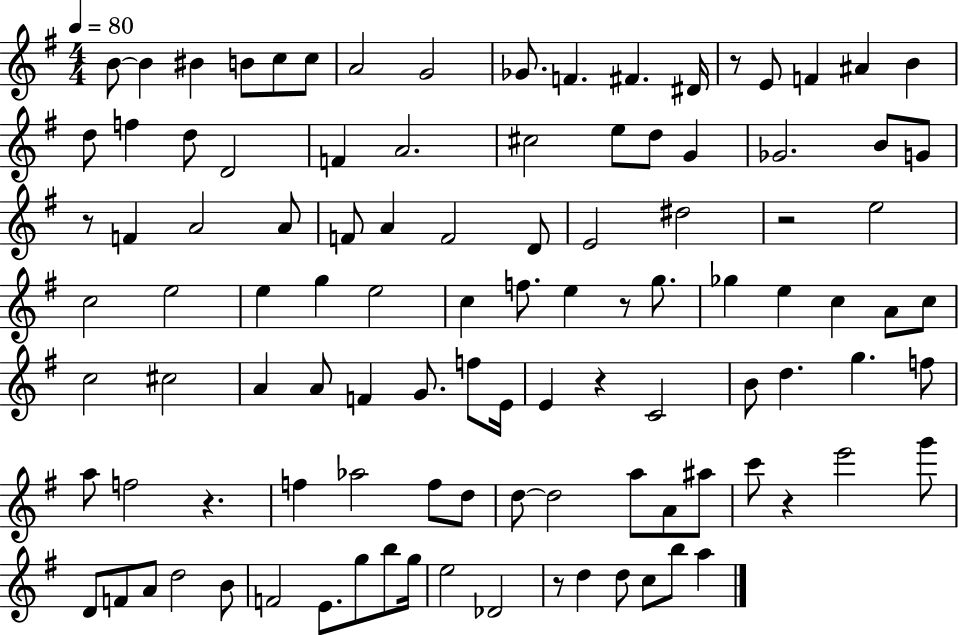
B4/e B4/q B#4/q B4/e C5/e C5/e A4/h G4/h Gb4/e. F4/q. F#4/q. D#4/s R/e E4/e F4/q A#4/q B4/q D5/e F5/q D5/e D4/h F4/q A4/h. C#5/h E5/e D5/e G4/q Gb4/h. B4/e G4/e R/e F4/q A4/h A4/e F4/e A4/q F4/h D4/e E4/h D#5/h R/h E5/h C5/h E5/h E5/q G5/q E5/h C5/q F5/e. E5/q R/e G5/e. Gb5/q E5/q C5/q A4/e C5/e C5/h C#5/h A4/q A4/e F4/q G4/e. F5/e E4/s E4/q R/q C4/h B4/e D5/q. G5/q. F5/e A5/e F5/h R/q. F5/q Ab5/h F5/e D5/e D5/e D5/h A5/e A4/e A#5/e C6/e R/q E6/h G6/e D4/e F4/e A4/e D5/h B4/e F4/h E4/e. G5/e B5/e G5/s E5/h Db4/h R/e D5/q D5/e C5/e B5/e A5/q